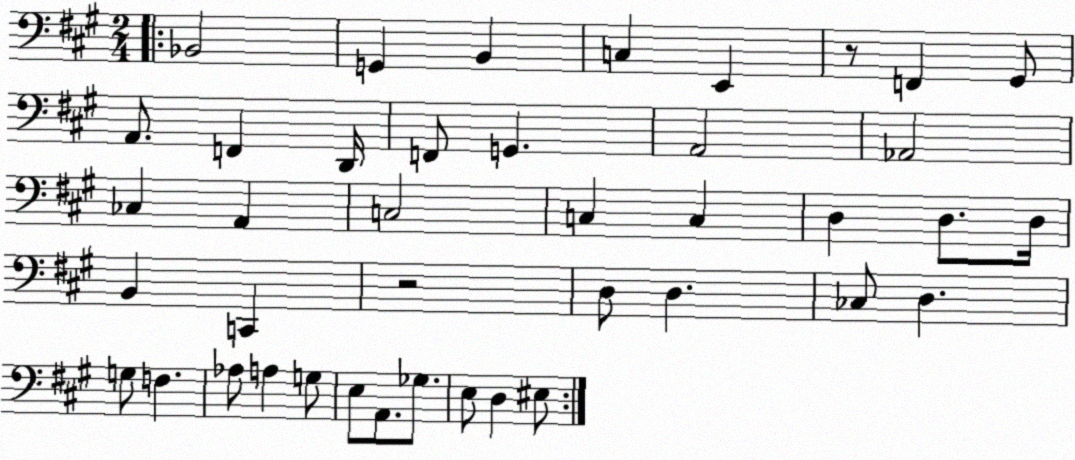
X:1
T:
M:2/4
L:1/8
K:A clef=bass
|: _B,,4 | =G,,2 B,,2 | =C,2 E,,2 | z =F,,2 G,, |
A,,3/2 =F,,2 D,,/2 | =F,, =G,,3 | A,,4 | _A,,4 |
_C,2 A,,2 | =C,4 | =C,2 =C,2 | D,2 D,3/2 D,/2 |
B,,2 =C,,2 | z4 | D, D,3 | _C, D,3 |
=G, =F,3 | _A, =A,2 =G, | E, A,,3/2 _G,3/2 | E, D,2 ^E, :|